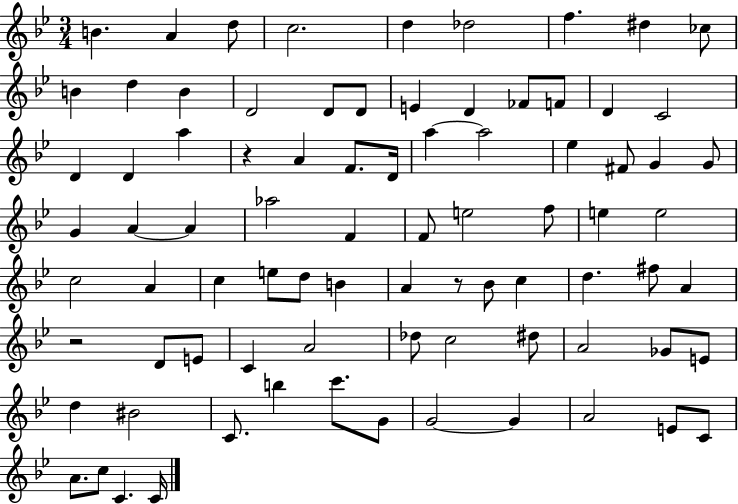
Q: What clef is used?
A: treble